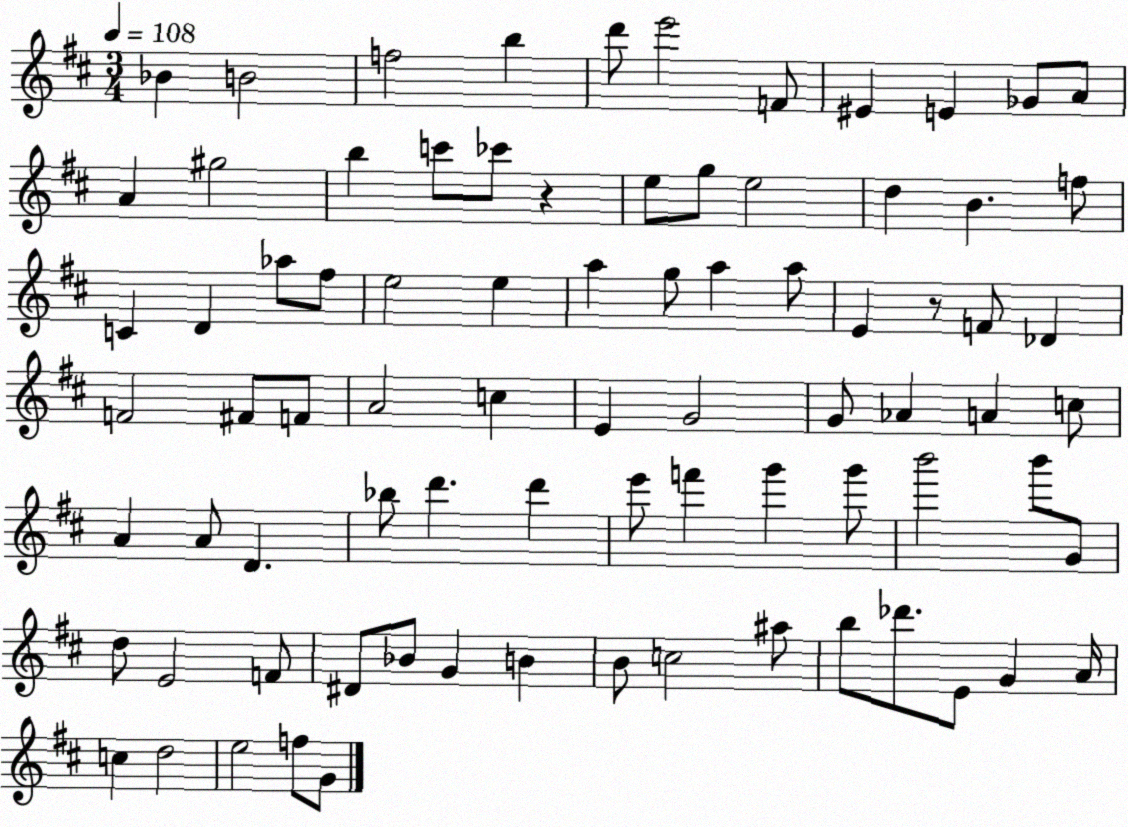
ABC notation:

X:1
T:
M:3/4
L:1/8
Q:1/4=108
K:D
_B2 =B4 | =f4 b2 | d' e'4 =F | ^E2 =E2 _G A |
A2 ^g4 | b2 =c' _c' z2 | e g e4 | d2 B3 =f |
=C2 D2 _a f | e4 e2 | a2 g a2 a | E2 z =F _D2 |
=F4 ^F =F | A4 =c2 | E2 G4 | G _A2 =A2 =c |
A2 A D3 | _b d'3 d'2 | e' =f'2 g'2 g' | b'4 b' G |
d E4 =F | ^D _B G2 =B2 | B =c4 ^a | b _d'3/2 E G2 A/2 |
=c2 d4 | e4 =f G |]